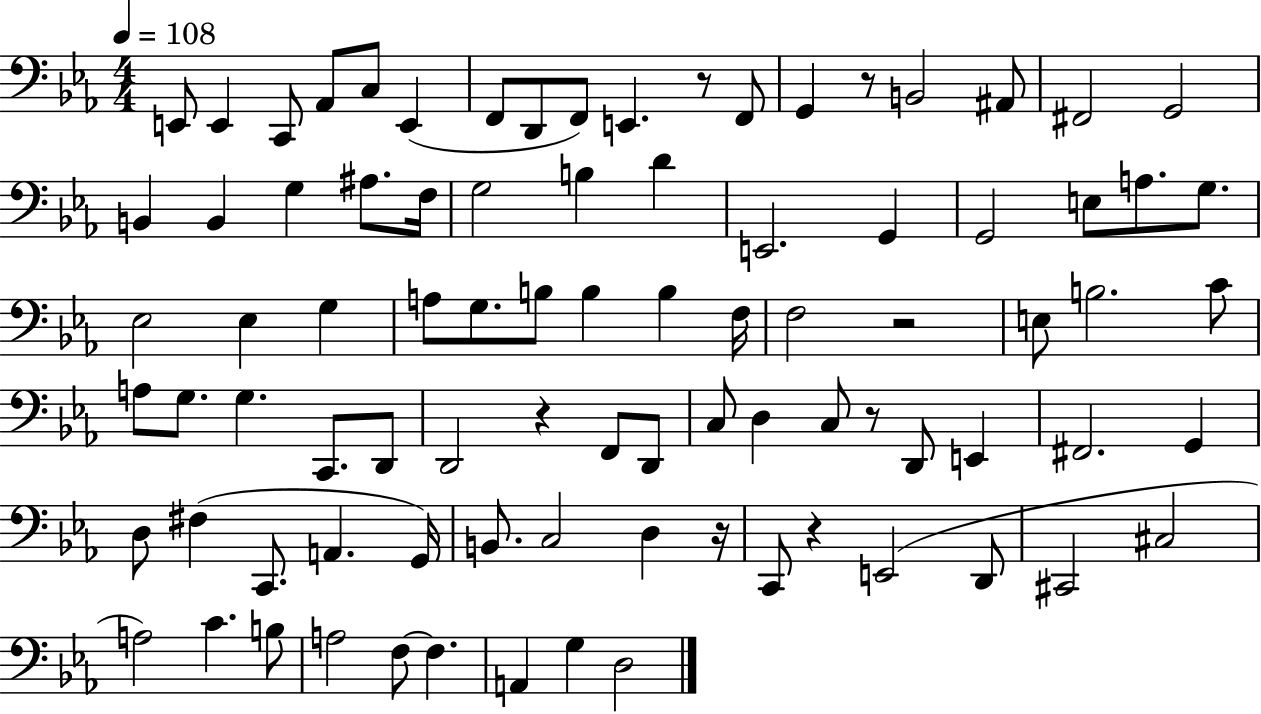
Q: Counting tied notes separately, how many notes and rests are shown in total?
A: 87